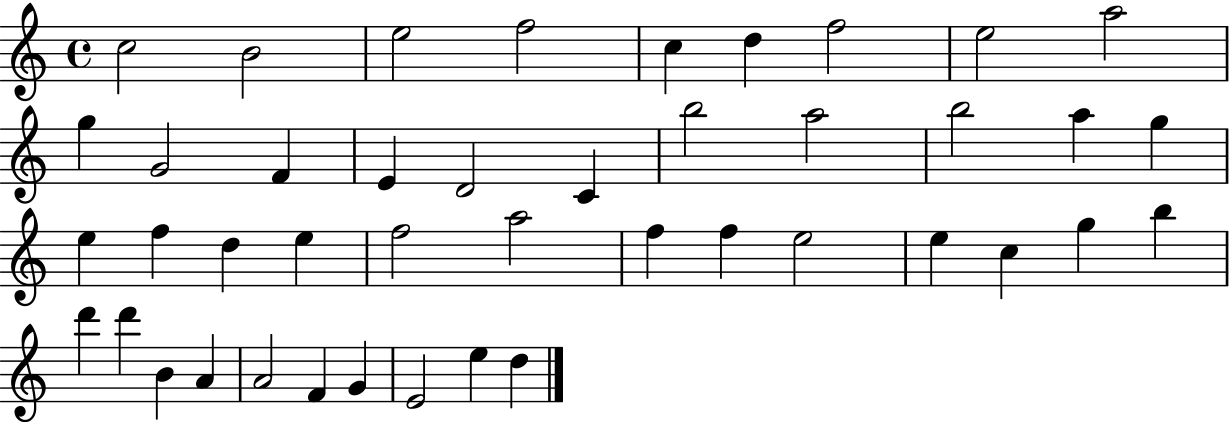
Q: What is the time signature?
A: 4/4